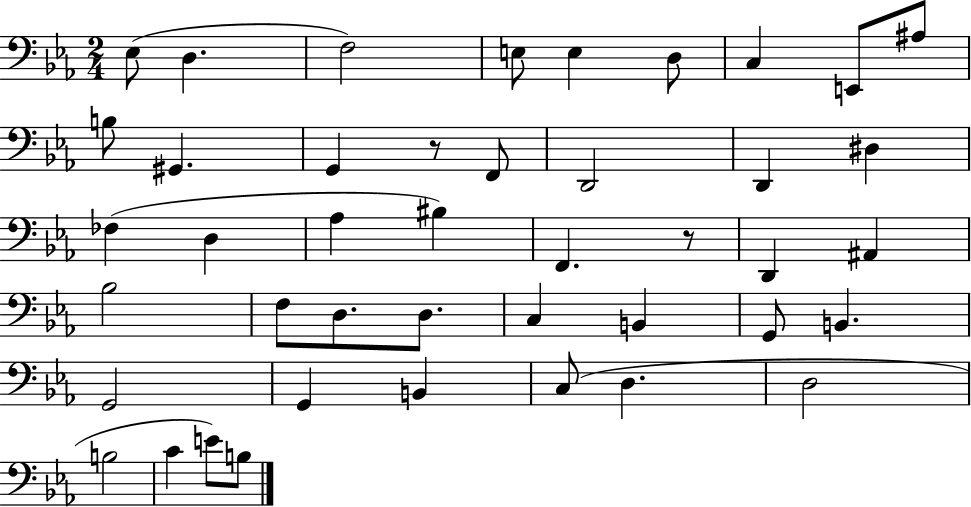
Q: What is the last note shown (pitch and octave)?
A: B3